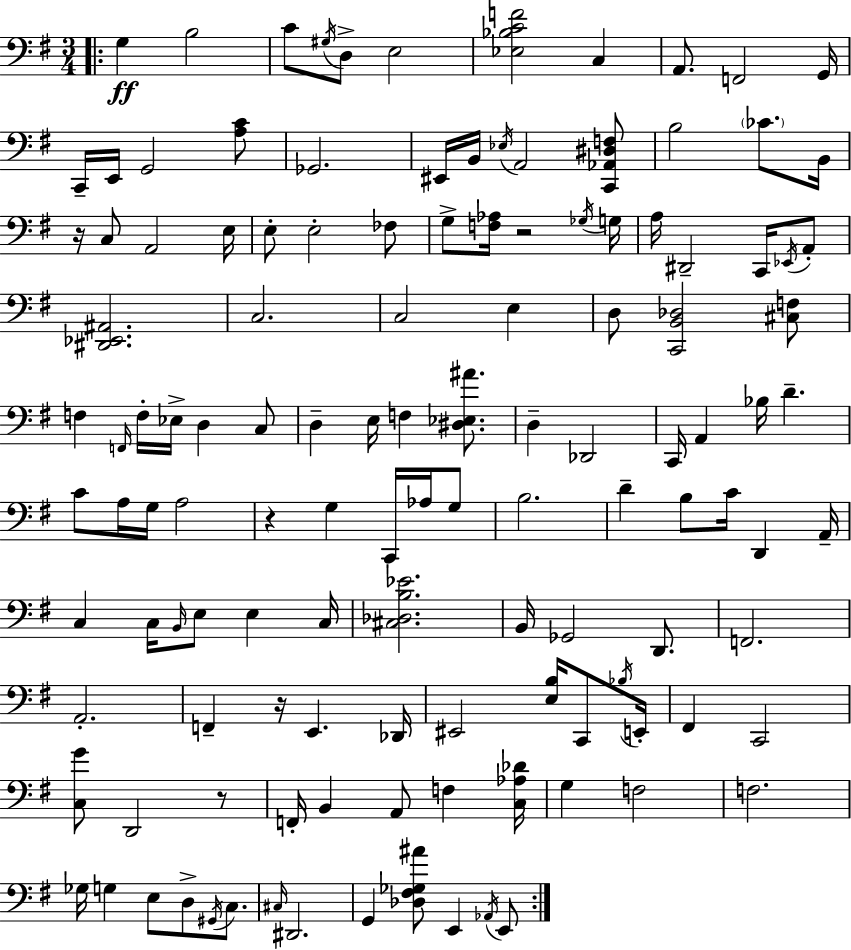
G3/q B3/h C4/e {G#3/s} D3/e E3/h [Eb3,Bb3,C4,F4]/h C3/q A2/e. F2/h G2/s C2/s E2/s G2/h [A3,C4]/e Gb2/h. E#2/s B2/s {Eb3/s} A2/h [C2,Ab2,D#3,F3]/e B3/h Cb4/e. B2/s R/s C3/e A2/h E3/s E3/e E3/h Fb3/e G3/e [F3,Ab3]/s R/h {Gb3/s} G3/s A3/s D#2/h C2/s {Eb2/s} A2/e [D#2,Eb2,A#2]/h. C3/h. C3/h E3/q D3/e [C2,B2,Db3]/h [C#3,F3]/e F3/q {F2/s} F3/s Eb3/s D3/q C3/e D3/q E3/s F3/q [D#3,Eb3,A#4]/e. D3/q Db2/h C2/s A2/q Bb3/s D4/q. C4/e A3/s G3/s A3/h R/q G3/q C2/s Ab3/s G3/e B3/h. D4/q B3/e C4/s D2/q A2/s C3/q C3/s {B2/s} E3/e E3/q C3/s [C#3,Db3,B3,Eb4]/h. B2/s Gb2/h D2/e. F2/h. A2/h. F2/q R/s E2/q. Db2/s E#2/h [E3,B3]/s C2/e {Bb3/s} E2/s F#2/q C2/h [C3,G4]/e D2/h R/e F2/s B2/q A2/e F3/q [C3,Ab3,Db4]/s G3/q F3/h F3/h. Gb3/s G3/q E3/e D3/e {G#2/s} C3/e. {C#3/s} D#2/h. G2/q [Db3,F#3,Gb3,A#4]/e E2/q {Ab2/s} E2/e